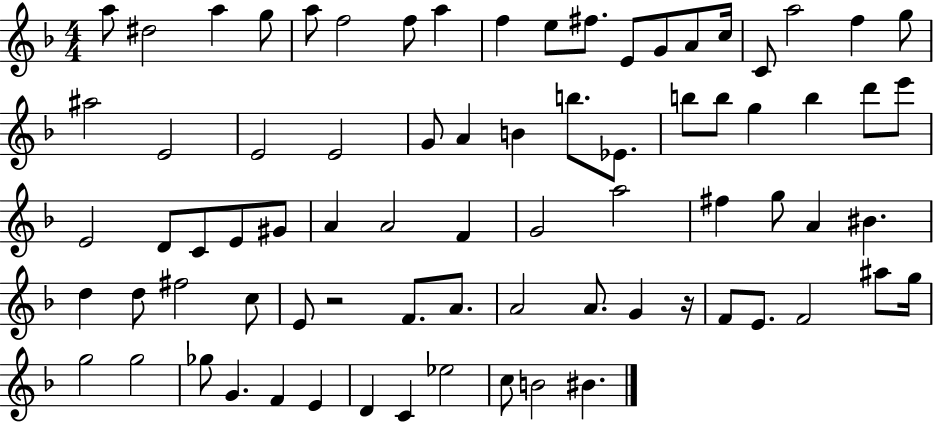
A5/e D#5/h A5/q G5/e A5/e F5/h F5/e A5/q F5/q E5/e F#5/e. E4/e G4/e A4/e C5/s C4/e A5/h F5/q G5/e A#5/h E4/h E4/h E4/h G4/e A4/q B4/q B5/e. Eb4/e. B5/e B5/e G5/q B5/q D6/e E6/e E4/h D4/e C4/e E4/e G#4/e A4/q A4/h F4/q G4/h A5/h F#5/q G5/e A4/q B#4/q. D5/q D5/e F#5/h C5/e E4/e R/h F4/e. A4/e. A4/h A4/e. G4/q R/s F4/e E4/e. F4/h A#5/e G5/s G5/h G5/h Gb5/e G4/q. F4/q E4/q D4/q C4/q Eb5/h C5/e B4/h B#4/q.